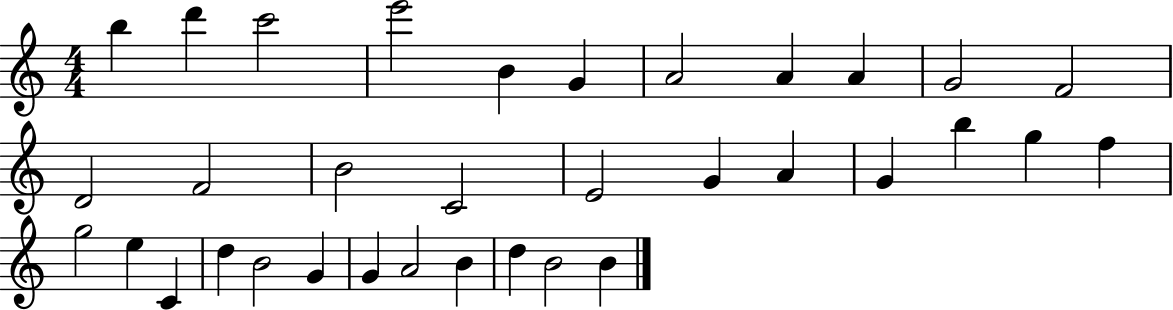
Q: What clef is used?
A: treble